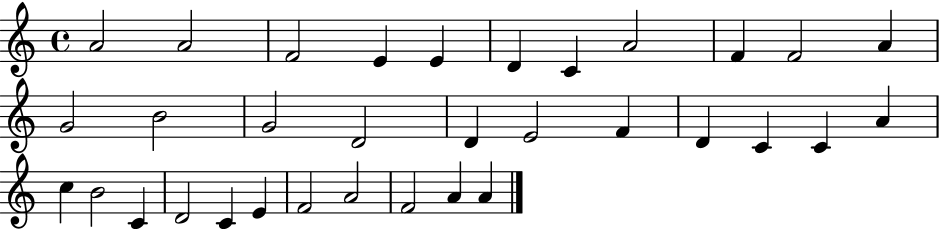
A4/h A4/h F4/h E4/q E4/q D4/q C4/q A4/h F4/q F4/h A4/q G4/h B4/h G4/h D4/h D4/q E4/h F4/q D4/q C4/q C4/q A4/q C5/q B4/h C4/q D4/h C4/q E4/q F4/h A4/h F4/h A4/q A4/q